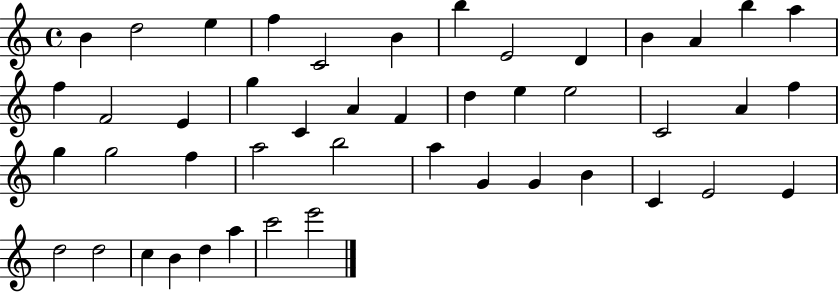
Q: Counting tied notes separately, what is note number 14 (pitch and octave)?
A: F5